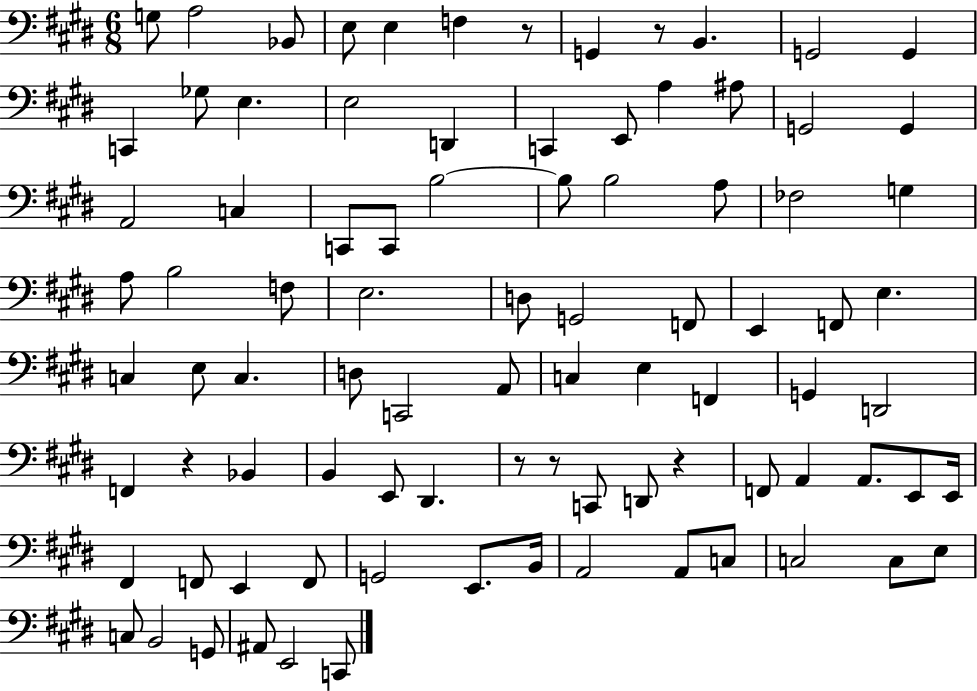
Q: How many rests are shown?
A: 6